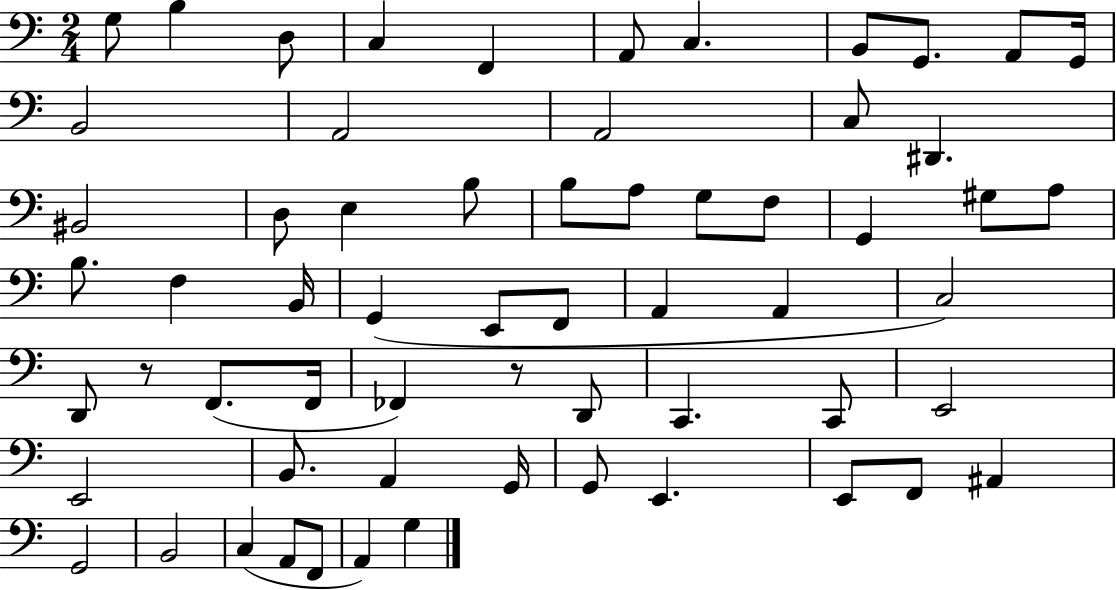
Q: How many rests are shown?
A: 2